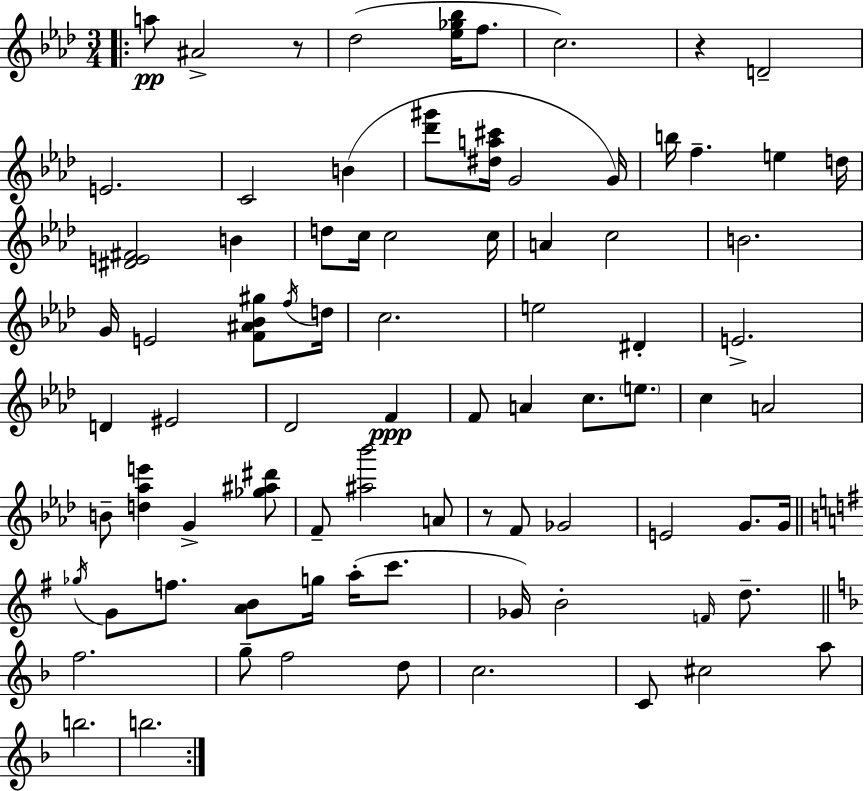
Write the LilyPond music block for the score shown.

{
  \clef treble
  \numericTimeSignature
  \time 3/4
  \key aes \major
  \repeat volta 2 { \bar ".|:" a''8\pp ais'2-> r8 | des''2( <ees'' ges'' bes''>16 f''8. | c''2.) | r4 d'2-- | \break e'2. | c'2 b'4( | <des''' gis'''>8 <dis'' a'' cis'''>16 g'2 g'16) | b''16 f''4.-- e''4 d''16 | \break <dis' e' fis'>2 b'4 | d''8 c''16 c''2 c''16 | a'4 c''2 | b'2. | \break g'16 e'2 <f' ais' bes' gis''>8 \acciaccatura { f''16 } d''16 | c''2. | e''2 dis'4-. | e'2.-> | \break d'4 eis'2 | des'2 f'4\ppp | f'8 a'4 c''8. \parenthesize e''8. | c''4 a'2 | \break b'8-- <d'' aes'' e'''>4 g'4-> <ges'' ais'' dis'''>8 | f'8-- <ais'' bes'''>2 a'8 | r8 f'8 ges'2 | e'2 g'8. g'16 | \break \bar "||" \break \key e \minor \acciaccatura { ges''16 } g'8 f''8. <a' b'>8 g''16 a''16-.( c'''8. | ges'16) b'2-. \grace { f'16 } d''8.-- | \bar "||" \break \key f \major f''2. | g''8-- f''2 d''8 | c''2. | c'8 cis''2 a''8 | \break b''2. | b''2. | }
}